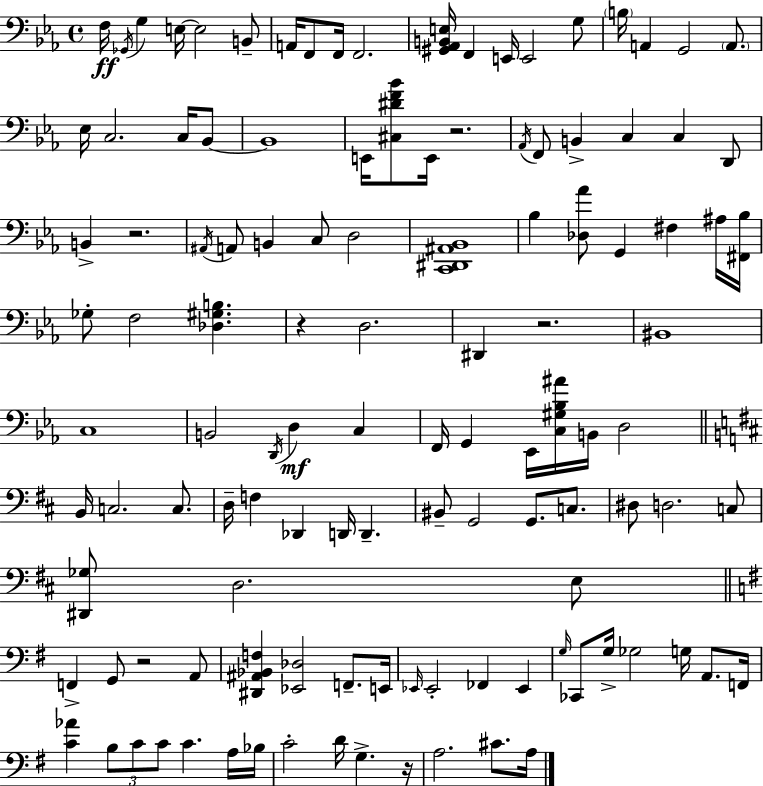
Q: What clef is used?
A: bass